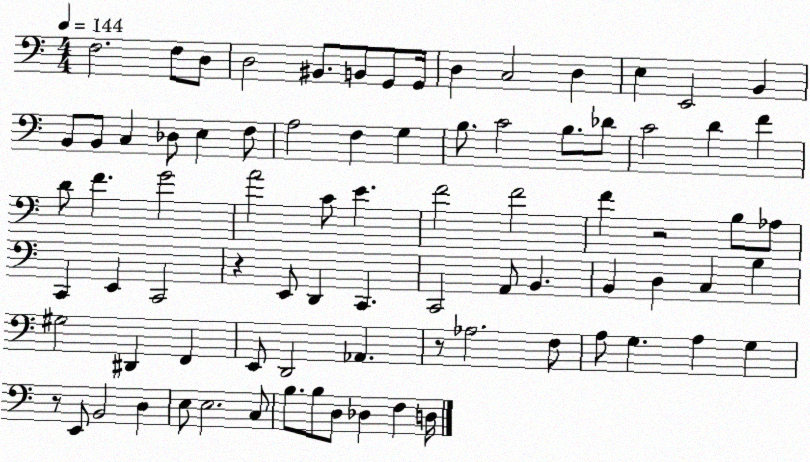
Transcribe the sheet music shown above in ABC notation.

X:1
T:
M:4/4
L:1/8
Q:1/4=144
K:C clef=bass
F,6 F, D, | D,4 ^B,,3/2 =B,, G,, G,,/2 | D,2 C,4 D,2 | E,2 E,,4 B,,2 |
B,, B,, C,2 _D, E,2 F, | A,4 F,2 G,2 | B,3/2 C4 B,3/2 _D | C4 D2 F2 |
D F3 G4 | A4 C E3 | F4 F4 | F2 z4 B, _A, |
C,,2 E,,2 C,,4 | z2 E,, D,,2 C,,3 | C,,4 A,, B,,3 | B,,2 D,2 C,2 B,2 |
^G,4 ^D,,2 F,,2 | E,, D,,4 _A,,3 | z _A,6 F, | A, G,3 A,2 G,2 |
z E,, B,,4 D,2 | E, E,6 C, | B,3/2 B, D, _D,2 F,2 =D,/2 |]